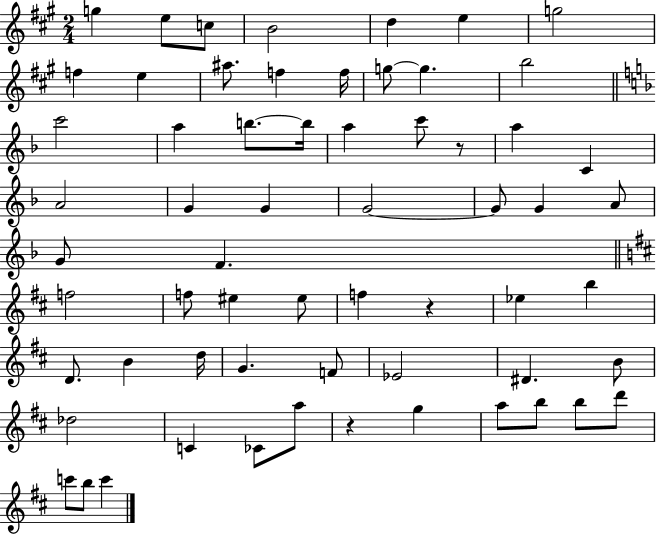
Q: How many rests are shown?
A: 3